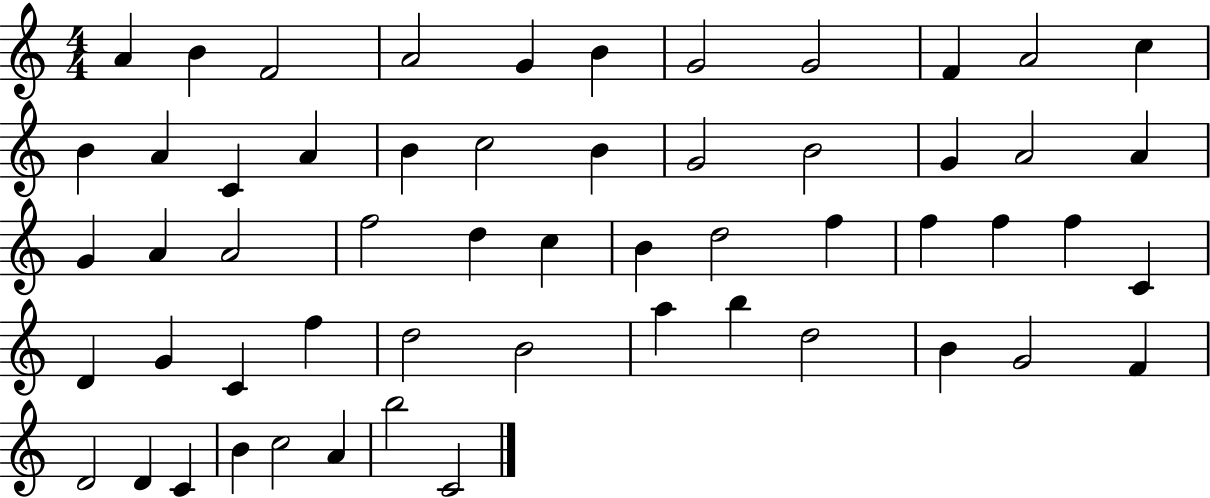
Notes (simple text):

A4/q B4/q F4/h A4/h G4/q B4/q G4/h G4/h F4/q A4/h C5/q B4/q A4/q C4/q A4/q B4/q C5/h B4/q G4/h B4/h G4/q A4/h A4/q G4/q A4/q A4/h F5/h D5/q C5/q B4/q D5/h F5/q F5/q F5/q F5/q C4/q D4/q G4/q C4/q F5/q D5/h B4/h A5/q B5/q D5/h B4/q G4/h F4/q D4/h D4/q C4/q B4/q C5/h A4/q B5/h C4/h